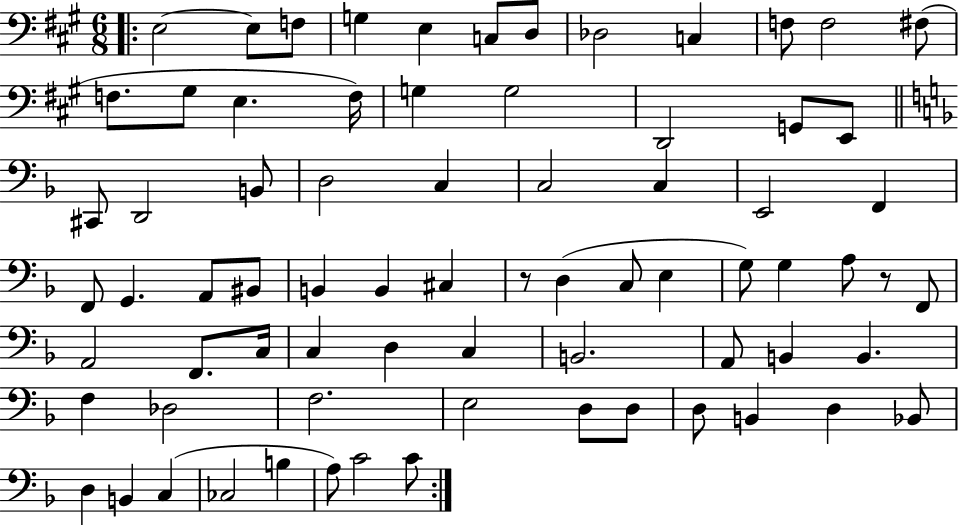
X:1
T:
M:6/8
L:1/8
K:A clef=bass
|: E,4- E, =F, | =G,2 E,2 =C, D, | _D,4 =C,2 | =F, =F,4 (^F, |
=F,3/2 G, E,3 =F,/2) | =G,2 =G,4 | D,,4 =G,, E,, ||
K:F clef=bass
^C,, D,,4 =B,, | D,4 C,2 | C,4 C,2 | E,,4 F,,2 |
F,, G,,3 A,, ^B,, | =B,,2 =B,,2 ^C,2 | z (D,2 C, E,2 | G,) G,2 A, z F,, |
A,,4 F,,3/2 C,/2 | C,2 D,2 C,2 | =B,,6 | A,, =B,,2 =B,,3 |
F,2 _D,4 | F,6 | E,4 D, D, | D, =B,,2 D,2 _B,, |
D,2 =B,,2 (C,2 | _C,4 =B,2 | A,) C4 C :|